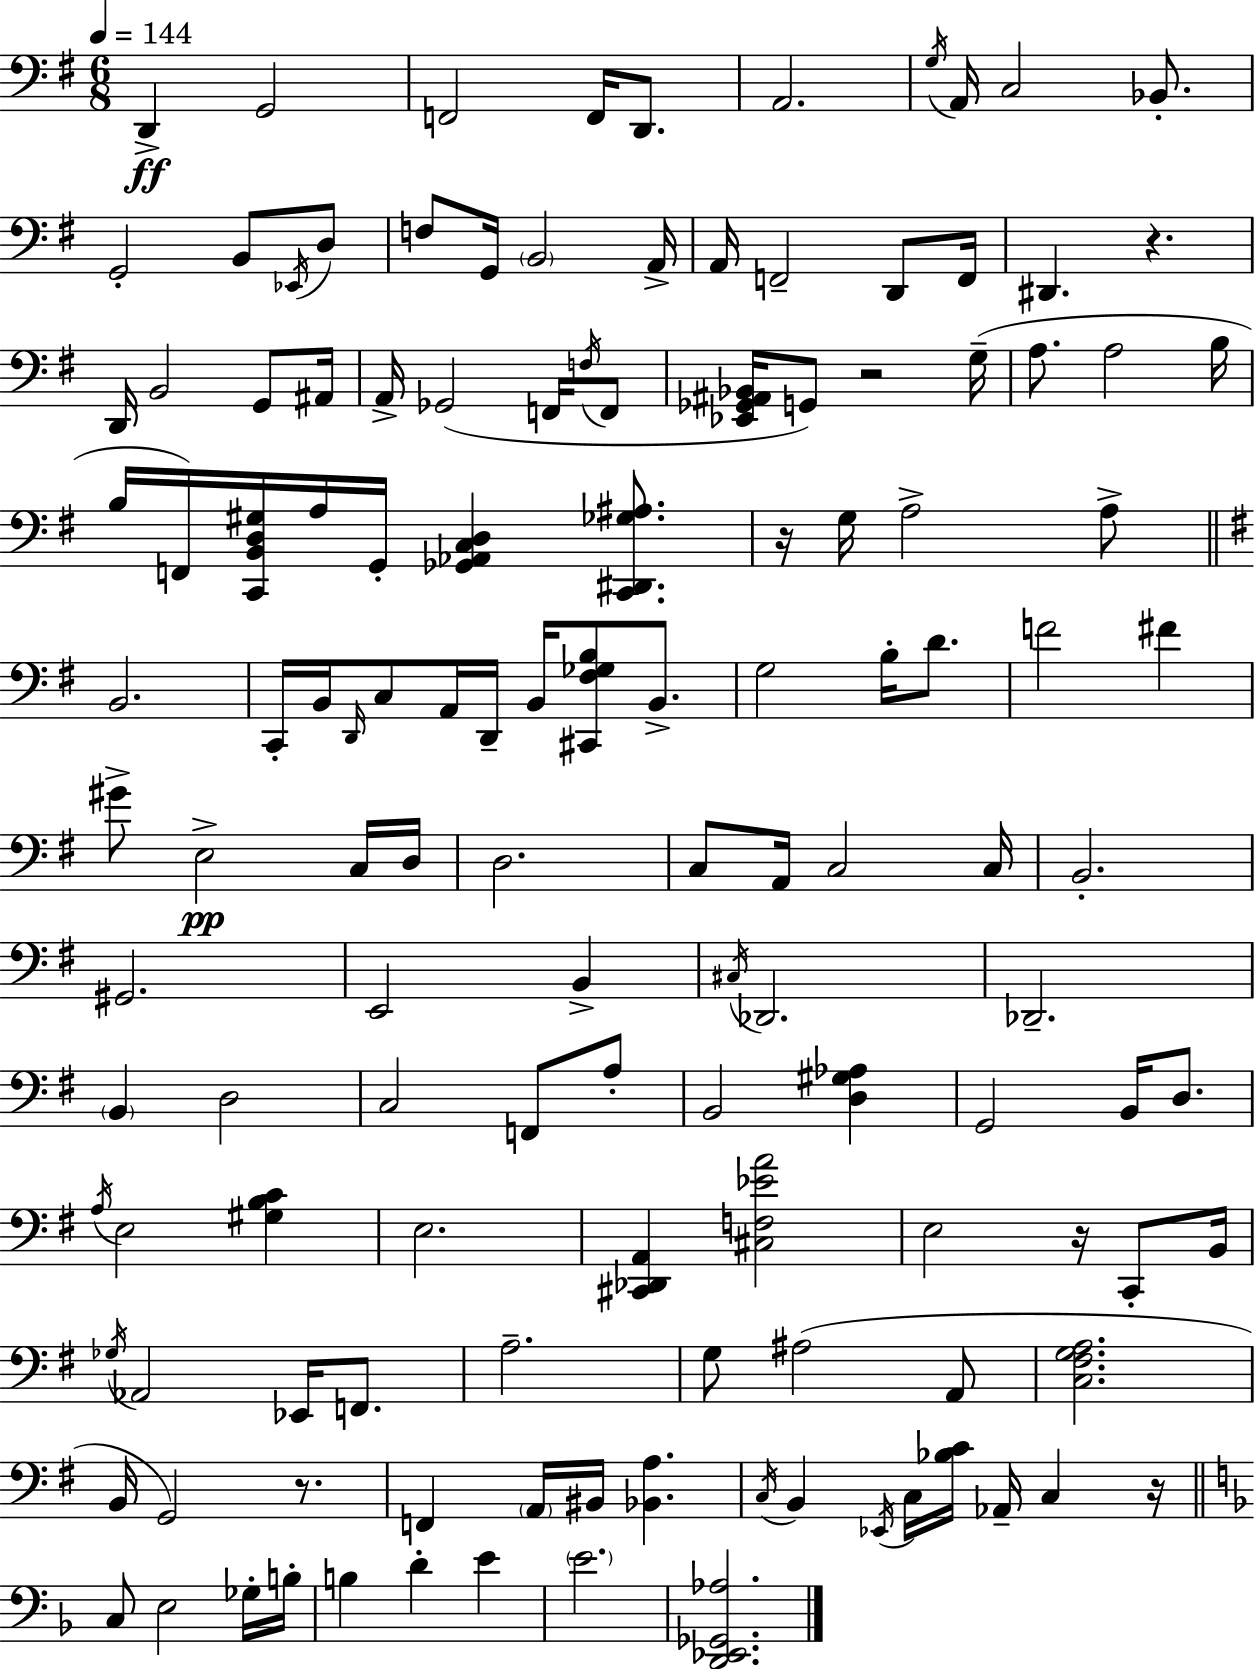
{
  \clef bass
  \numericTimeSignature
  \time 6/8
  \key g \major
  \tempo 4 = 144
  d,4->\ff g,2 | f,2 f,16 d,8. | a,2. | \acciaccatura { g16 } a,16 c2 bes,8.-. | \break g,2-. b,8 \acciaccatura { ees,16 } d8 | f8 g,16 \parenthesize b,2 a,16-> | a,16 f,2-- d,8 f,16 | dis,4. r4. | \break d,16 b,2 g,8 ais,16 | a,16-> ges,2( f,16 \acciaccatura { f16 } f,8 | <ees, ges, ais, bes,>16 g,8) r2 g16--( | a8. a2 b16 | \break b16 f,16) <c, b, d gis>16 a16 g,16-. <ges, aes, c d>4 <c, dis, ges ais>8. | r16 g16 a2-> a8-> | \bar "||" \break \key g \major b,2. | c,16-. b,16 \grace { d,16 } c8 a,16 d,16-- b,16 <cis, fis ges b>8 b,8.-> | g2 b16-. d'8. | f'2 fis'4 | \break gis'8-> e2->\pp c16 d16 | d2. | c8 a,16 c2 c16 | b,2.-. | \break gis,2. | e,2 b,4-> | \acciaccatura { cis16 } des,2. | des,2.-- | \break \parenthesize b,4 d2 | c2 f,8 a8-. | b,2 <d gis aes>4 | g,2 b,16 d8. | \break \acciaccatura { a16 } e2 <gis b c'>4 | e2. | <cis, des, a,>4 <cis f ees' a'>2 | e2 r16 c,8-. b,16 | \break \acciaccatura { ges16 } aes,2 ees,16 f,8. | a2.-- | g8 ais2( a,8 | <c fis g a>2. | \break b,16 g,2) r8. | f,4 \parenthesize a,16 bis,16 <bes, a>4. | \acciaccatura { c16 } b,4 \acciaccatura { ees,16 } c16 <bes c'>16 aes,16-- c4 r16 | \bar "||" \break \key f \major c8 e2 ges16-. b16-. | b4 d'4-. e'4 | \parenthesize e'2. | <d, ees, ges, aes>2. | \break \bar "|."
}